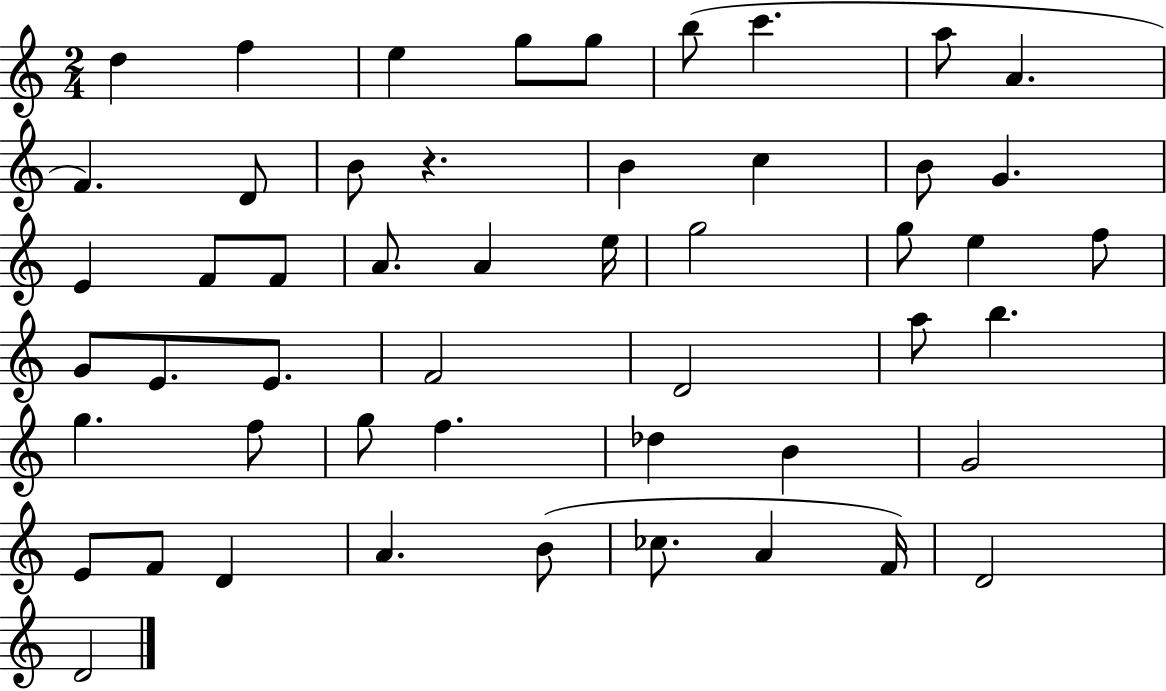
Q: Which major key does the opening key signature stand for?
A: C major